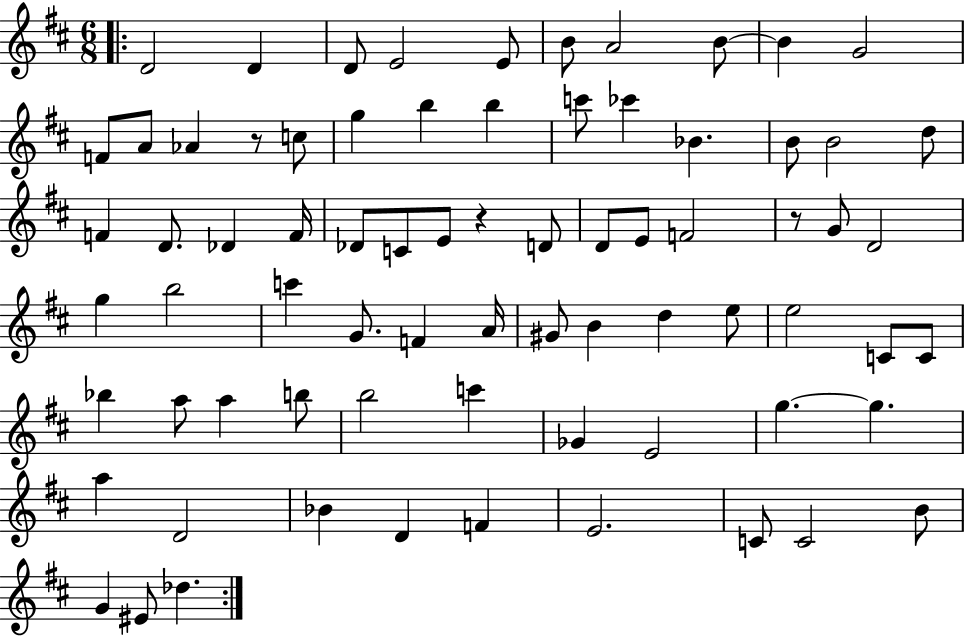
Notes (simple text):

D4/h D4/q D4/e E4/h E4/e B4/e A4/h B4/e B4/q G4/h F4/e A4/e Ab4/q R/e C5/e G5/q B5/q B5/q C6/e Cb6/q Bb4/q. B4/e B4/h D5/e F4/q D4/e. Db4/q F4/s Db4/e C4/e E4/e R/q D4/e D4/e E4/e F4/h R/e G4/e D4/h G5/q B5/h C6/q G4/e. F4/q A4/s G#4/e B4/q D5/q E5/e E5/h C4/e C4/e Bb5/q A5/e A5/q B5/e B5/h C6/q Gb4/q E4/h G5/q. G5/q. A5/q D4/h Bb4/q D4/q F4/q E4/h. C4/e C4/h B4/e G4/q E#4/e Db5/q.